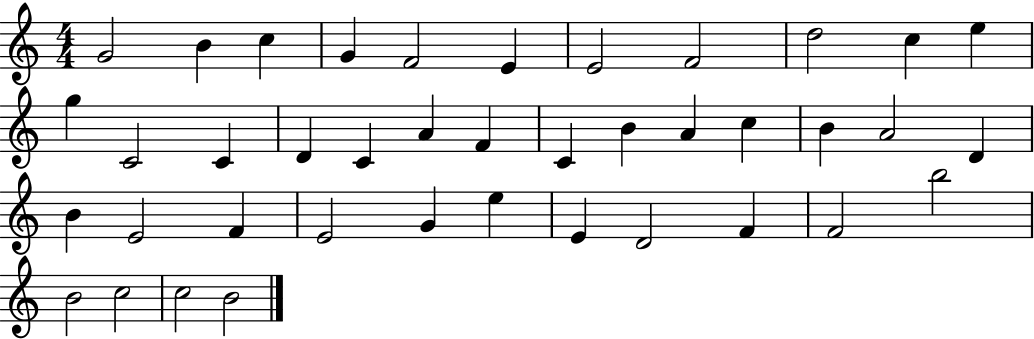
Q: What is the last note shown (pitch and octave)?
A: B4